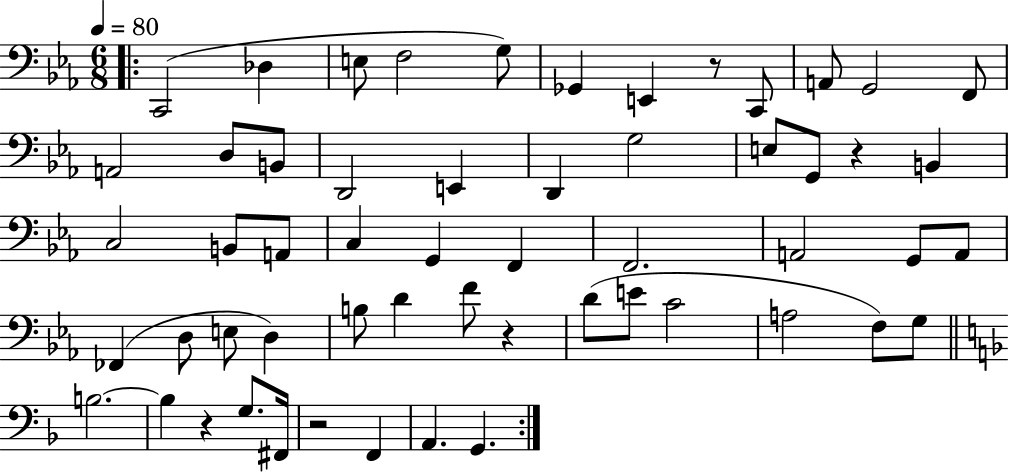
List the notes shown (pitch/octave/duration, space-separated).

C2/h Db3/q E3/e F3/h G3/e Gb2/q E2/q R/e C2/e A2/e G2/h F2/e A2/h D3/e B2/e D2/h E2/q D2/q G3/h E3/e G2/e R/q B2/q C3/h B2/e A2/e C3/q G2/q F2/q F2/h. A2/h G2/e A2/e Fb2/q D3/e E3/e D3/q B3/e D4/q F4/e R/q D4/e E4/e C4/h A3/h F3/e G3/e B3/h. B3/q R/q G3/e. F#2/s R/h F2/q A2/q. G2/q.